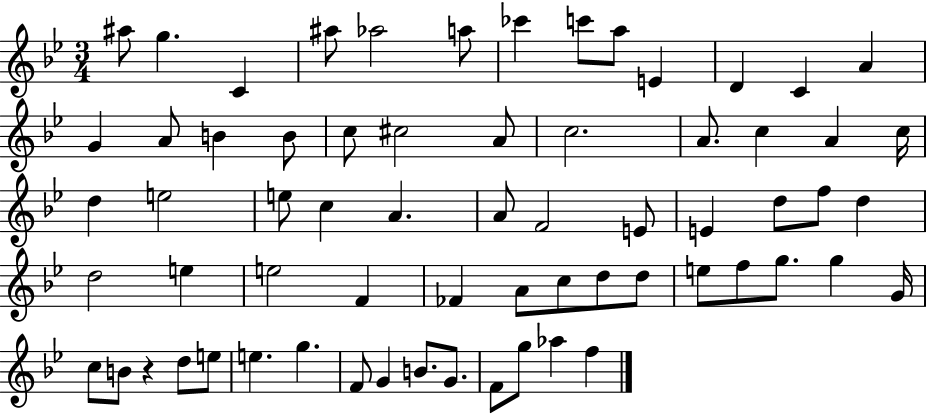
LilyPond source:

{
  \clef treble
  \numericTimeSignature
  \time 3/4
  \key bes \major
  ais''8 g''4. c'4 | ais''8 aes''2 a''8 | ces'''4 c'''8 a''8 e'4 | d'4 c'4 a'4 | \break g'4 a'8 b'4 b'8 | c''8 cis''2 a'8 | c''2. | a'8. c''4 a'4 c''16 | \break d''4 e''2 | e''8 c''4 a'4. | a'8 f'2 e'8 | e'4 d''8 f''8 d''4 | \break d''2 e''4 | e''2 f'4 | fes'4 a'8 c''8 d''8 d''8 | e''8 f''8 g''8. g''4 g'16 | \break c''8 b'8 r4 d''8 e''8 | e''4. g''4. | f'8 g'4 b'8. g'8. | f'8 g''8 aes''4 f''4 | \break \bar "|."
}